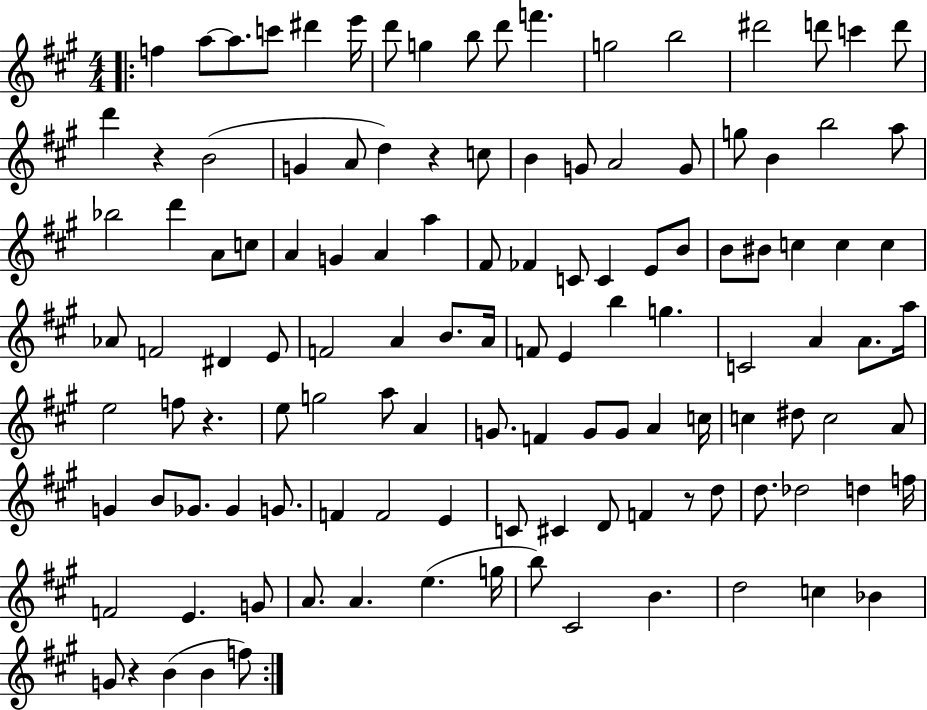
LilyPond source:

{
  \clef treble
  \numericTimeSignature
  \time 4/4
  \key a \major
  \repeat volta 2 { \bar ".|:" f''4 a''8~ a''8. c'''8 dis'''4 e'''16 | d'''8 g''4 b''8 d'''8 f'''4. | g''2 b''2 | dis'''2 d'''8 c'''4 d'''8 | \break d'''4 r4 b'2( | g'4 a'8 d''4) r4 c''8 | b'4 g'8 a'2 g'8 | g''8 b'4 b''2 a''8 | \break bes''2 d'''4 a'8 c''8 | a'4 g'4 a'4 a''4 | fis'8 fes'4 c'8 c'4 e'8 b'8 | b'8 bis'8 c''4 c''4 c''4 | \break aes'8 f'2 dis'4 e'8 | f'2 a'4 b'8. a'16 | f'8 e'4 b''4 g''4. | c'2 a'4 a'8. a''16 | \break e''2 f''8 r4. | e''8 g''2 a''8 a'4 | g'8. f'4 g'8 g'8 a'4 c''16 | c''4 dis''8 c''2 a'8 | \break g'4 b'8 ges'8. ges'4 g'8. | f'4 f'2 e'4 | c'8 cis'4 d'8 f'4 r8 d''8 | d''8. des''2 d''4 f''16 | \break f'2 e'4. g'8 | a'8. a'4. e''4.( g''16 | b''8) cis'2 b'4. | d''2 c''4 bes'4 | \break g'8 r4 b'4( b'4 f''8) | }
}